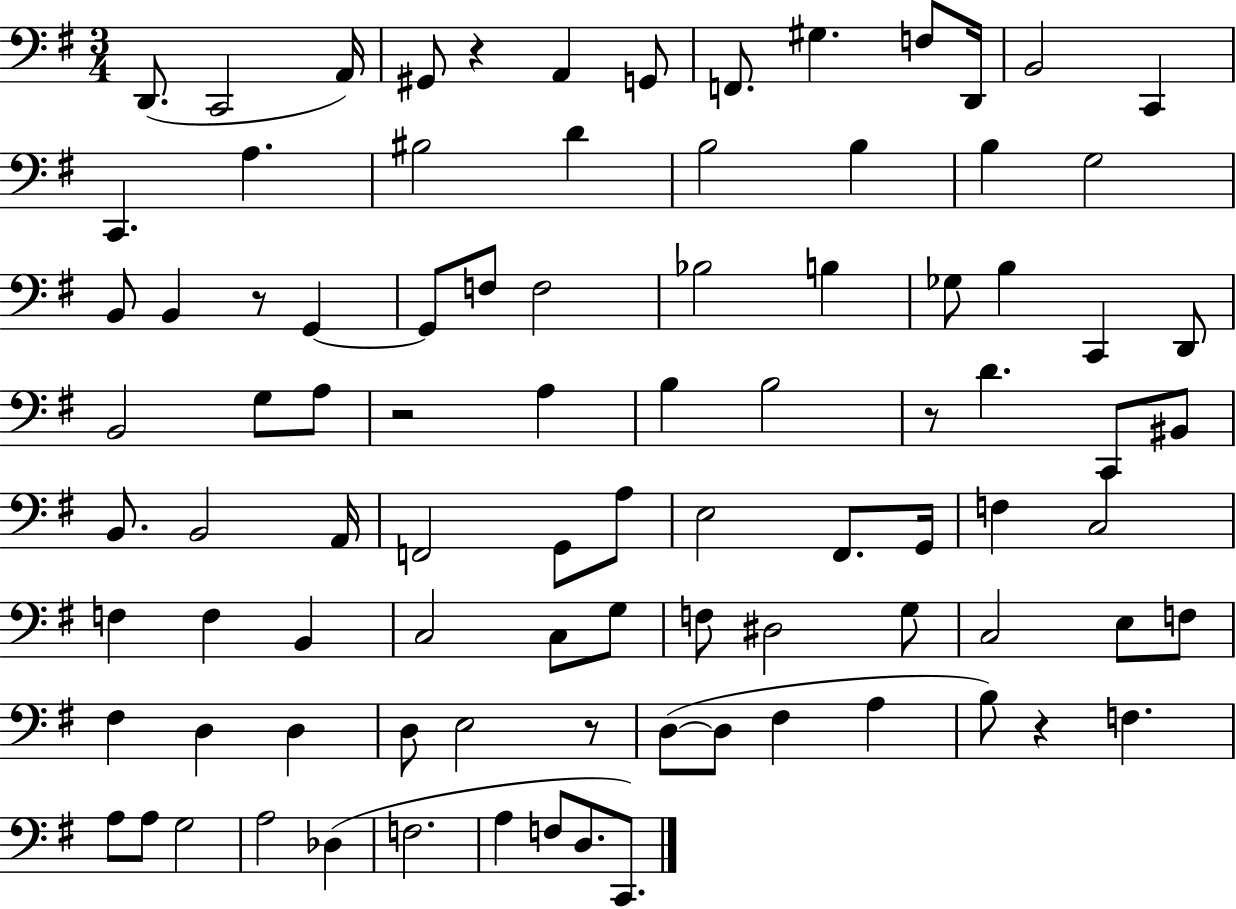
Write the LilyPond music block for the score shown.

{
  \clef bass
  \numericTimeSignature
  \time 3/4
  \key g \major
  d,8.( c,2 a,16) | gis,8 r4 a,4 g,8 | f,8. gis4. f8 d,16 | b,2 c,4 | \break c,4. a4. | bis2 d'4 | b2 b4 | b4 g2 | \break b,8 b,4 r8 g,4~ | g,8 f8 f2 | bes2 b4 | ges8 b4 c,4 d,8 | \break b,2 g8 a8 | r2 a4 | b4 b2 | r8 d'4. c,8 bis,8 | \break b,8. b,2 a,16 | f,2 g,8 a8 | e2 fis,8. g,16 | f4 c2 | \break f4 f4 b,4 | c2 c8 g8 | f8 dis2 g8 | c2 e8 f8 | \break fis4 d4 d4 | d8 e2 r8 | d8~( d8 fis4 a4 | b8) r4 f4. | \break a8 a8 g2 | a2 des4( | f2. | a4 f8 d8. c,8.) | \break \bar "|."
}